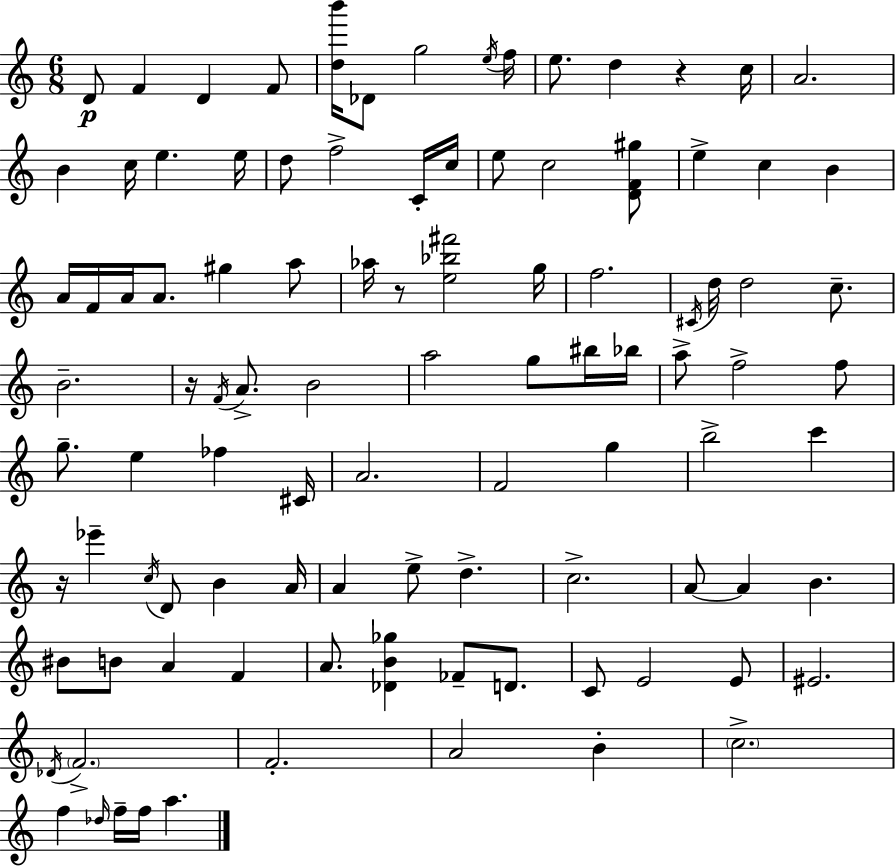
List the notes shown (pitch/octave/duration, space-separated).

D4/e F4/q D4/q F4/e [D5,B6]/s Db4/e G5/h {E5/s} F5/s E5/e. D5/q R/q C5/s A4/h. B4/q C5/s E5/q. E5/s D5/e F5/h C4/s C5/s E5/e C5/h [D4,F4,G#5]/e E5/q C5/q B4/q A4/s F4/s A4/s A4/e. G#5/q A5/e Ab5/s R/e [E5,Bb5,F#6]/h G5/s F5/h. {C#4/s} D5/s D5/h C5/e. B4/h. R/s {F4/s} A4/e. B4/h A5/h G5/e B#5/s Bb5/s A5/e F5/h F5/e G5/e. E5/q Fb5/q C#4/s A4/h. F4/h G5/q B5/h C6/q R/s Eb6/q {C5/s} D4/e B4/q A4/s A4/q E5/e D5/q. C5/h. A4/e A4/q B4/q. B#4/e B4/e A4/q F4/q A4/e. [Db4,B4,Gb5]/q Fb4/e D4/e. C4/e E4/h E4/e E#4/h. {Db4/s} F4/h. F4/h. A4/h B4/q C5/h. F5/q {Db5/s} F5/s F5/s A5/q.